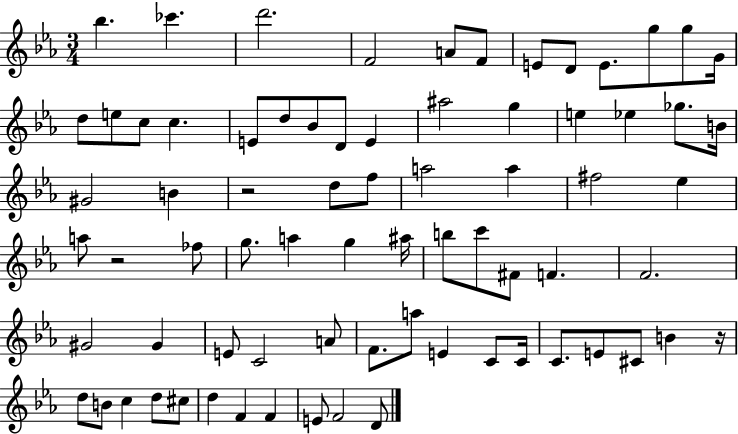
X:1
T:
M:3/4
L:1/8
K:Eb
b3 _c'3 | d'6 | F4 =A F | =E D =E3/2 g g G/2 |
d =e c c3 | =E d B D =E2 | ^a4 g2 | =e2 _e2 _g3/2 =B/2 |
^G4 =B2 | z4 d f | =a4 =a2 | ^f4 e2 |
=a z4 _f | g3/2 =a2 g2 ^a/2 | =b c' ^F =F3 | F6 |
^G4 ^G2 | =E C4 =A | F3/2 =a =E2 C C/2 | C3/2 =E ^C =B2 z/2 |
d =B c2 d ^c | d2 F2 F2 | =E F4 D |]